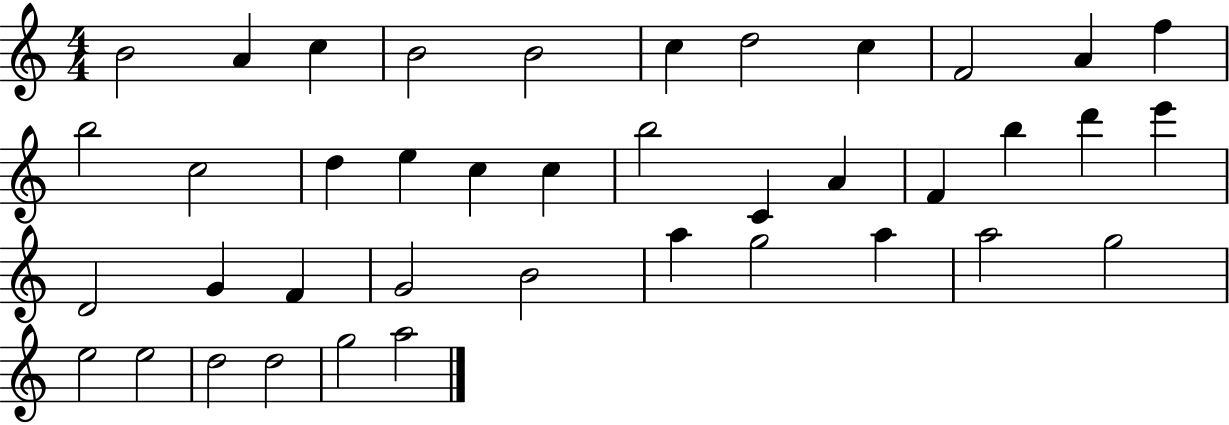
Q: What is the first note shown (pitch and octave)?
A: B4